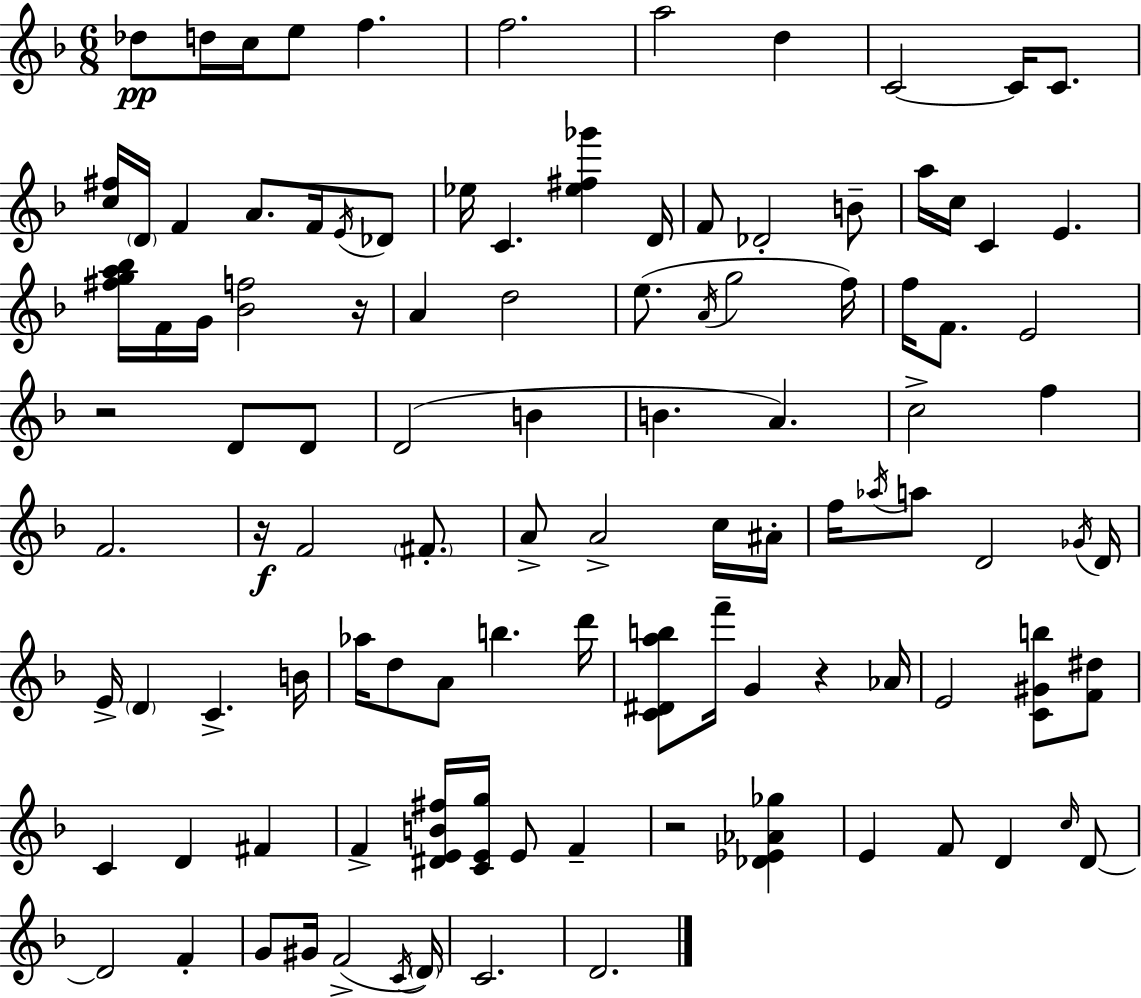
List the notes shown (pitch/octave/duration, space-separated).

Db5/e D5/s C5/s E5/e F5/q. F5/h. A5/h D5/q C4/h C4/s C4/e. [C5,F#5]/s D4/s F4/q A4/e. F4/s {E4/s} Db4/e Eb5/s C4/q. [Eb5,F#5,Gb6]/q D4/s F4/e Db4/h B4/e A5/s C5/s C4/q E4/q. [F#5,G5,A5,Bb5]/s F4/s G4/s [Bb4,F5]/h R/s A4/q D5/h E5/e. {A4/s} G5/h F5/s F5/s F4/e. E4/h R/h D4/e D4/e D4/h B4/q B4/q. A4/q. C5/h F5/q F4/h. R/s F4/h F#4/e. A4/e A4/h C5/s A#4/s F5/s {Ab5/s} A5/e D4/h {Gb4/s} D4/s E4/s D4/q C4/q. B4/s Ab5/s D5/e A4/e B5/q. D6/s [C4,D#4,A5,B5]/e F6/s G4/q R/q Ab4/s E4/h [C4,G#4,B5]/e [F4,D#5]/e C4/q D4/q F#4/q F4/q [D#4,E4,B4,F#5]/s [C4,E4,G5]/s E4/e F4/q R/h [Db4,Eb4,Ab4,Gb5]/q E4/q F4/e D4/q {C5/s} D4/e D4/h F4/q G4/e G#4/s F4/h {C4/s} D4/s C4/h. D4/h.